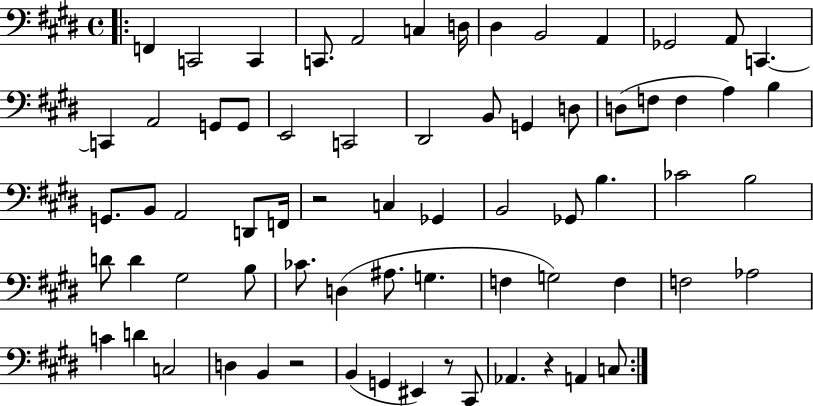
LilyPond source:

{
  \clef bass
  \time 4/4
  \defaultTimeSignature
  \key e \major
  \repeat volta 2 { \bar ".|:" f,4 c,2 c,4 | c,8. a,2 c4 d16 | dis4 b,2 a,4 | ges,2 a,8 c,4.~ | \break c,4 a,2 g,8 g,8 | e,2 c,2 | dis,2 b,8 g,4 d8 | d8( f8 f4 a4) b4 | \break g,8. b,8 a,2 d,8 f,16 | r2 c4 ges,4 | b,2 ges,8 b4. | ces'2 b2 | \break d'8 d'4 gis2 b8 | ces'8. d4( ais8. g4. | f4 g2) f4 | f2 aes2 | \break c'4 d'4 c2 | d4 b,4 r2 | b,4( g,4 eis,4) r8 cis,8 | aes,4. r4 a,4 c8 | \break }
}